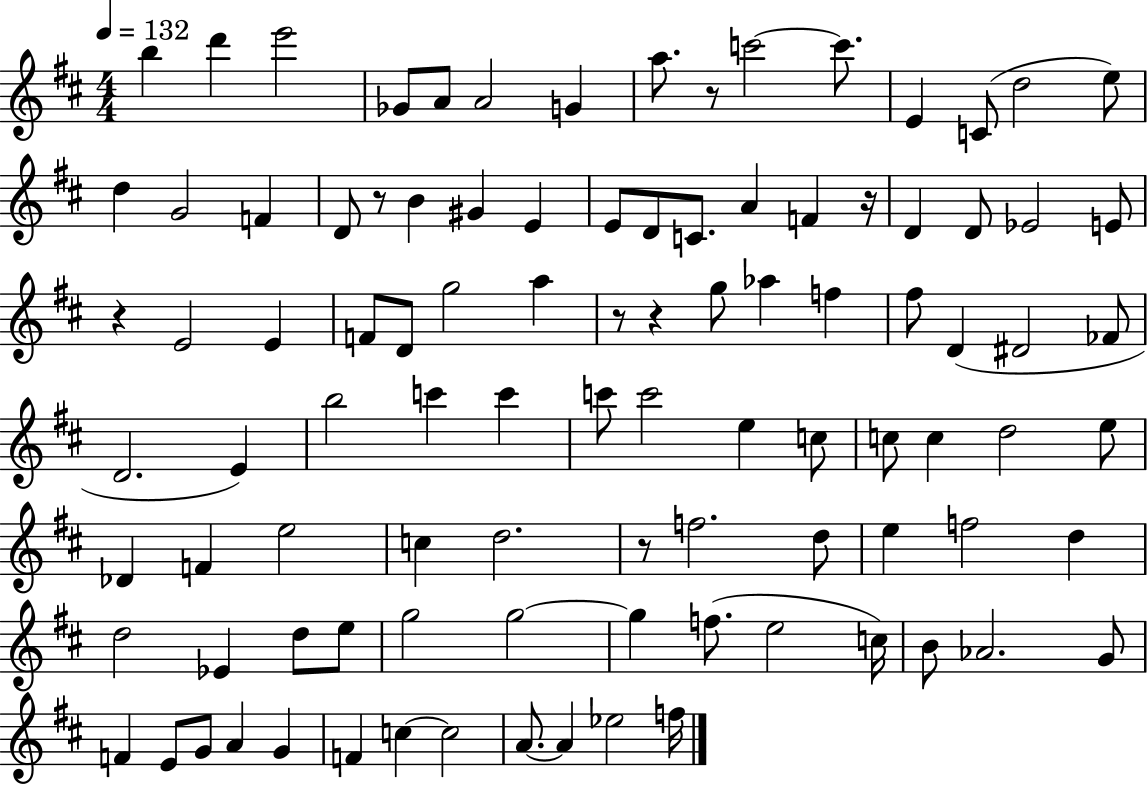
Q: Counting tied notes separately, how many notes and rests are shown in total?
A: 98